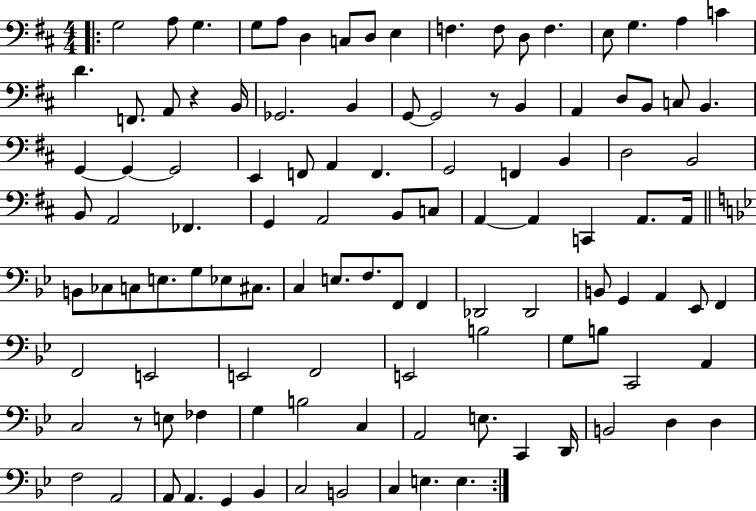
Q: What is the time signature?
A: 4/4